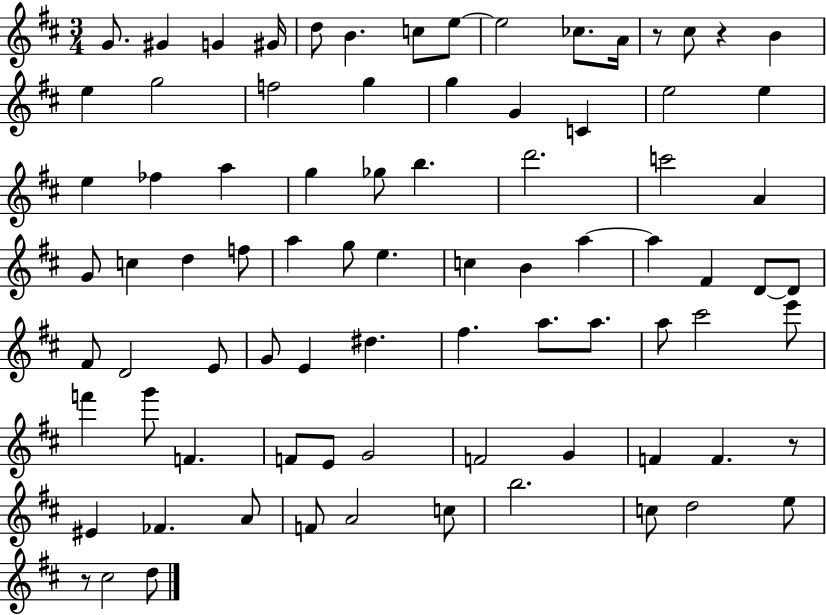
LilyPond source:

{
  \clef treble
  \numericTimeSignature
  \time 3/4
  \key d \major
  g'8. gis'4 g'4 gis'16 | d''8 b'4. c''8 e''8~ | e''2 ces''8. a'16 | r8 cis''8 r4 b'4 | \break e''4 g''2 | f''2 g''4 | g''4 g'4 c'4 | e''2 e''4 | \break e''4 fes''4 a''4 | g''4 ges''8 b''4. | d'''2. | c'''2 a'4 | \break g'8 c''4 d''4 f''8 | a''4 g''8 e''4. | c''4 b'4 a''4~ | a''4 fis'4 d'8~ d'8 | \break fis'8 d'2 e'8 | g'8 e'4 dis''4. | fis''4. a''8. a''8. | a''8 cis'''2 e'''8 | \break f'''4 g'''8 f'4. | f'8 e'8 g'2 | f'2 g'4 | f'4 f'4. r8 | \break eis'4 fes'4. a'8 | f'8 a'2 c''8 | b''2. | c''8 d''2 e''8 | \break r8 cis''2 d''8 | \bar "|."
}